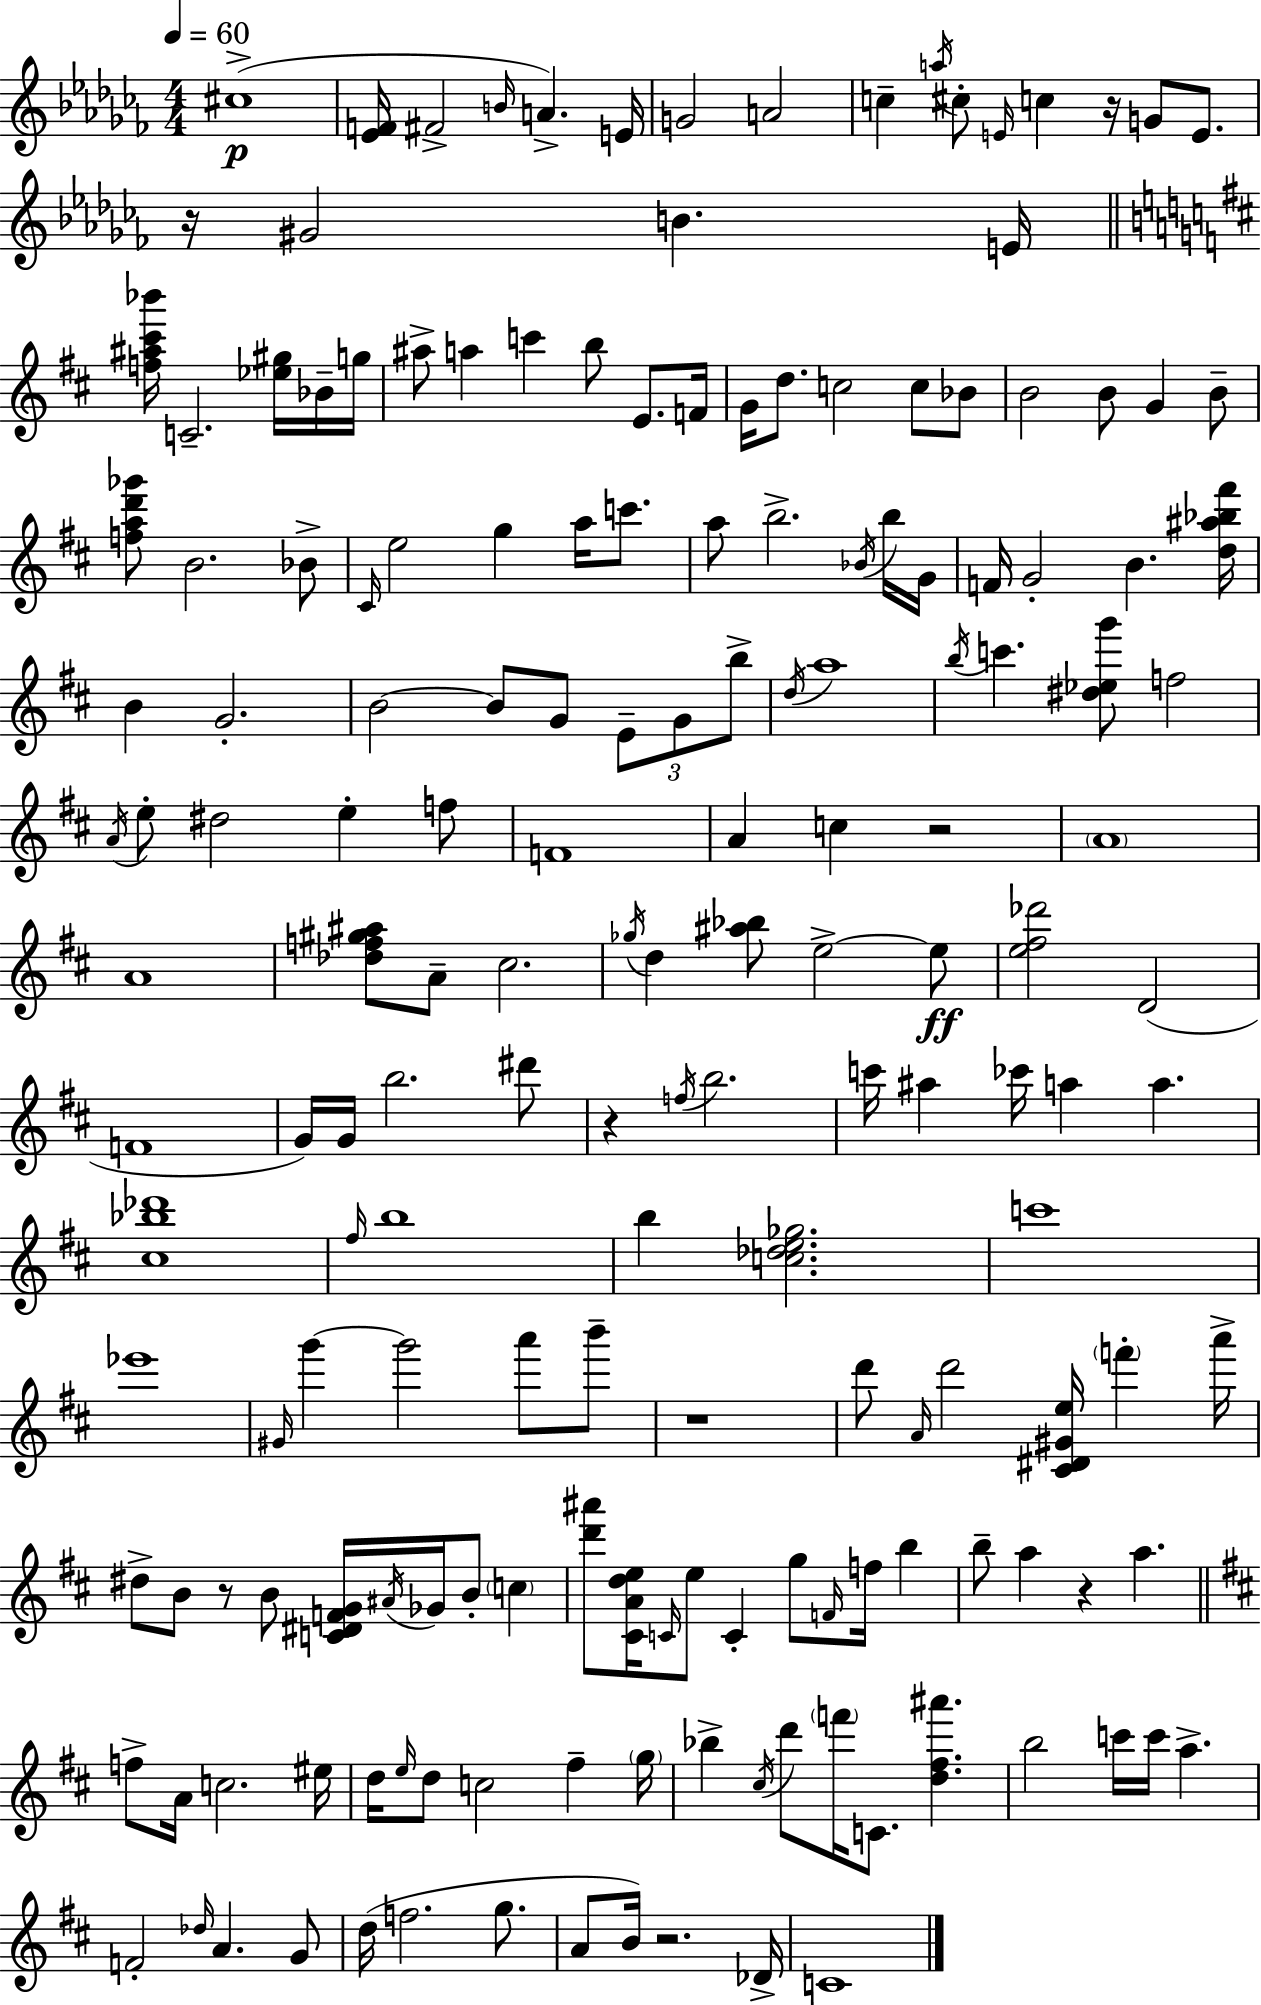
C#5/w [Eb4,F4]/s F#4/h {B4/s} A4/q. E4/s G4/h A4/h C5/q {A5/s} C#5/e {E4/s} C5/q R/s G4/e E4/e. R/s G#4/h B4/q. E4/s [F5,A#5,C#6,Bb6]/s C4/h. [Eb5,G#5]/s Bb4/s G5/s A#5/e A5/q C6/q B5/e E4/e. F4/s G4/s D5/e. C5/h C5/e Bb4/e B4/h B4/e G4/q B4/e [F5,A5,D6,Gb6]/e B4/h. Bb4/e {C#4/s} E5/h G5/q A5/s C6/e. A5/e B5/h. {Bb4/s} B5/s G4/s F4/s G4/h B4/q. [D5,A#5,Bb5,F#6]/s B4/q G4/h. B4/h B4/e G4/e 3(E4/e G4/e B5/e) {D5/s} A5/w {B5/s} C6/q. [D#5,Eb5,G6]/e F5/h {A4/s} E5/e D#5/h E5/q F5/e F4/w A4/q C5/q R/h A4/w A4/w [Db5,F5,G#5,A#5]/e A4/e C#5/h. {Gb5/s} D5/q [A#5,Bb5]/e E5/h E5/e [E5,F#5,Db6]/h D4/h F4/w G4/s G4/s B5/h. D#6/e R/q {F5/s} B5/h. C6/s A#5/q Cb6/s A5/q A5/q. [C#5,Bb5,Db6]/w {F#5/s} B5/w B5/q [C5,Db5,E5,Gb5]/h. C6/w Eb6/w {G#4/s} G6/q G6/h A6/e B6/e R/w D6/e {A4/s} D6/h [C#4,D#4,G#4,E5]/s F6/q A6/s D#5/e B4/e R/e B4/e [C4,D#4,F4,G4]/s {A#4/s} Gb4/s B4/e C5/q [D6,A#6]/e [C#4,A4,D5,E5]/s {C4/s} E5/e C4/q G5/e {F4/s} F5/s B5/q B5/e A5/q R/q A5/q. F5/e A4/s C5/h. E#5/s D5/s {E5/s} D5/e C5/h F#5/q G5/s Bb5/q {C#5/s} D6/e F6/s C4/e. [D5,F#5,A#6]/q. B5/h C6/s C6/s A5/q. F4/h {Db5/s} A4/q. G4/e D5/s F5/h. G5/e. A4/e B4/s R/h. Db4/s C4/w